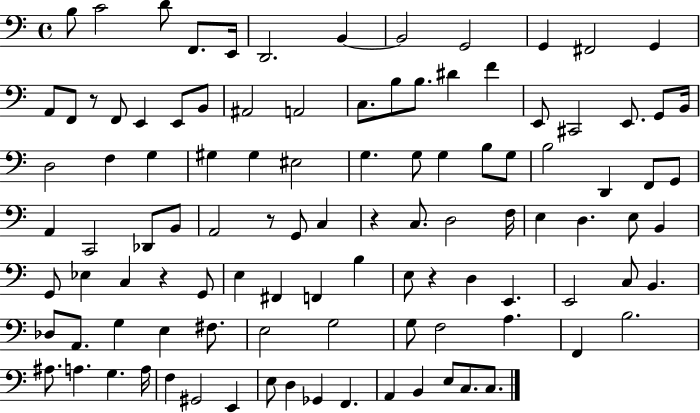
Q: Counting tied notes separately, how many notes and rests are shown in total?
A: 106